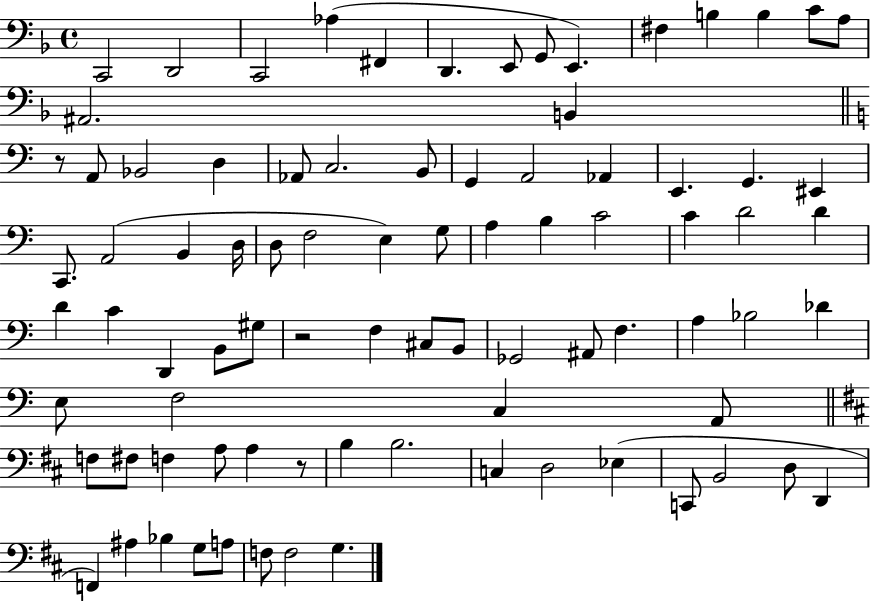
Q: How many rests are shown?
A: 3